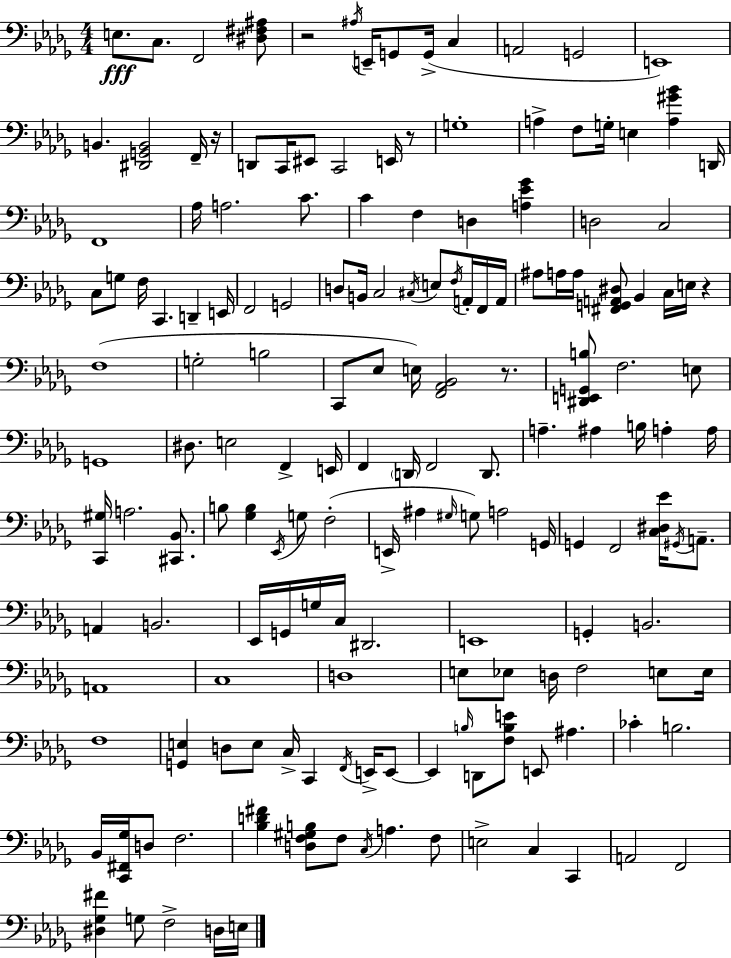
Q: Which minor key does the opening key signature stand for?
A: Bb minor